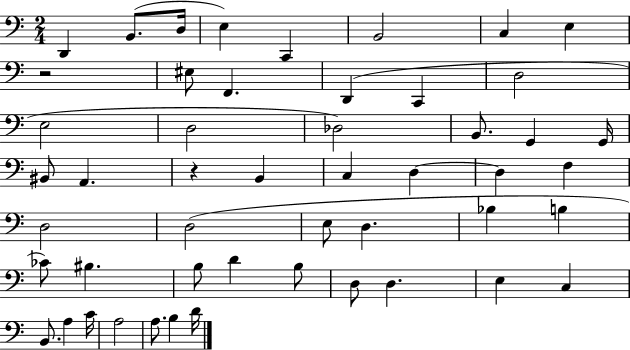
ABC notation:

X:1
T:
M:2/4
L:1/8
K:C clef=bass
D,,2 (B,,3/2 D,/2 | E,2) C,,2 | B,,4 | C,2 E,2 |
z4 | ^E, F,,3 | (D,,2 C,,2 | D,4 |
E,4 | D,4 | _D,4) | B,,3/2 G,,2 G,,/2 |
^B,, A,,3 | z2 B,,2 | C,2 D,2- | D,2 F,2 |
D,4 | (D,4 | E, D,3 | _B,2 =B,2 |
_C) ^B,3 | B, D2 B, | D, D,3 | E,2 C,2 |
B,,3/2 A,2 C/2 | A,4 | A,3/2 B,2 D/2 |]